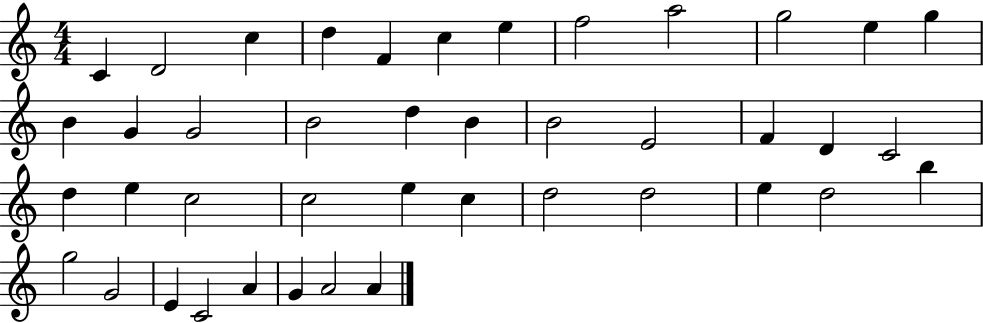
C4/q D4/h C5/q D5/q F4/q C5/q E5/q F5/h A5/h G5/h E5/q G5/q B4/q G4/q G4/h B4/h D5/q B4/q B4/h E4/h F4/q D4/q C4/h D5/q E5/q C5/h C5/h E5/q C5/q D5/h D5/h E5/q D5/h B5/q G5/h G4/h E4/q C4/h A4/q G4/q A4/h A4/q